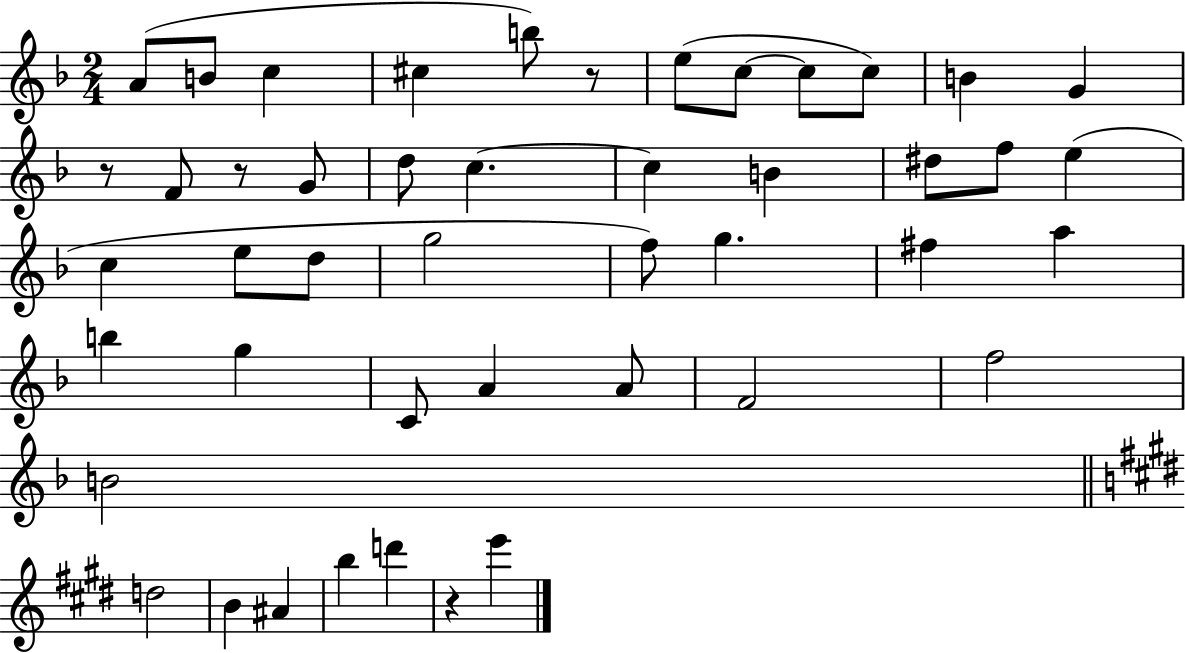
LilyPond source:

{
  \clef treble
  \numericTimeSignature
  \time 2/4
  \key f \major
  a'8( b'8 c''4 | cis''4 b''8) r8 | e''8( c''8~ c''8 c''8) | b'4 g'4 | \break r8 f'8 r8 g'8 | d''8 c''4.~ | c''4 b'4 | dis''8 f''8 e''4( | \break c''4 e''8 d''8 | g''2 | f''8) g''4. | fis''4 a''4 | \break b''4 g''4 | c'8 a'4 a'8 | f'2 | f''2 | \break b'2 | \bar "||" \break \key e \major d''2 | b'4 ais'4 | b''4 d'''4 | r4 e'''4 | \break \bar "|."
}